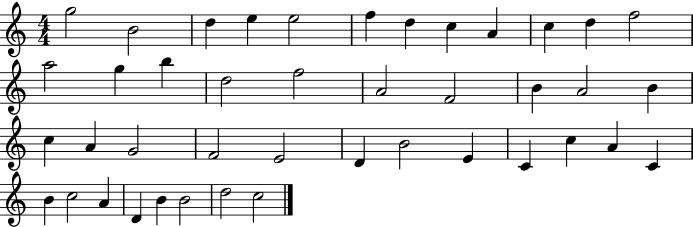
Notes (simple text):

G5/h B4/h D5/q E5/q E5/h F5/q D5/q C5/q A4/q C5/q D5/q F5/h A5/h G5/q B5/q D5/h F5/h A4/h F4/h B4/q A4/h B4/q C5/q A4/q G4/h F4/h E4/h D4/q B4/h E4/q C4/q C5/q A4/q C4/q B4/q C5/h A4/q D4/q B4/q B4/h D5/h C5/h